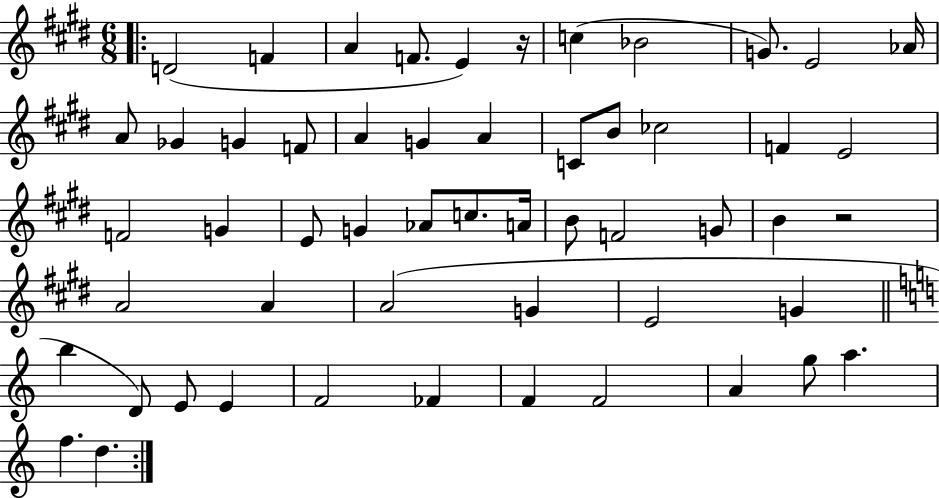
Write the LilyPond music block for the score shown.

{
  \clef treble
  \numericTimeSignature
  \time 6/8
  \key e \major
  \repeat volta 2 { \bar ".|:" d'2( f'4 | a'4 f'8. e'4) r16 | c''4( bes'2 | g'8.) e'2 aes'16 | \break a'8 ges'4 g'4 f'8 | a'4 g'4 a'4 | c'8 b'8 ces''2 | f'4 e'2 | \break f'2 g'4 | e'8 g'4 aes'8 c''8. a'16 | b'8 f'2 g'8 | b'4 r2 | \break a'2 a'4 | a'2( g'4 | e'2 g'4 | \bar "||" \break \key a \minor b''4 d'8) e'8 e'4 | f'2 fes'4 | f'4 f'2 | a'4 g''8 a''4. | \break f''4. d''4. | }
}